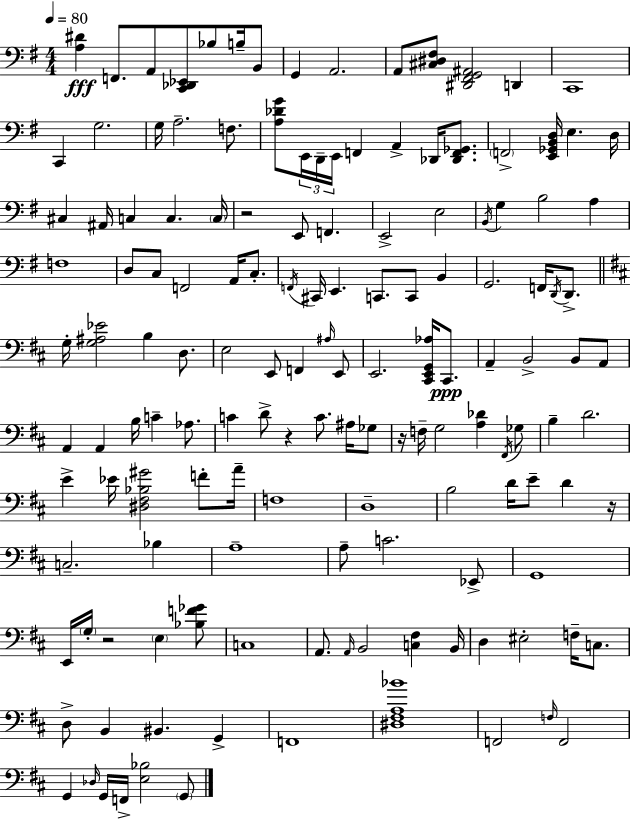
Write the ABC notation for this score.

X:1
T:
M:4/4
L:1/8
Q:1/4=80
K:G clef=bass
!fff![A,^D]2 =F,,3/2 A,, [C,,_D,,_E,,] _B, !tenuto!=B,/2 =B,, | G,,2 A,,6 | A,, [^C,^D,F,] [^D,,F,,G,,^A,,]4 =D,,2 | C,,8 |
C,,2 G,6 | G,/2 !tenuto!A,6 =F,3/2 | [A,_DG] (3E,,/2 !tenuto!=D,,/2 E,,/2 =F,,2 !accent!A,,2 _D,,/2 [_D,,=F,,_G,,]3/2 | !accent!=F,,4 [E,,_G,,B,,D,]/2 E,3 D,/2 |
^C,2 ^A,,/2 =C,2 =C,3 =C,/2 | z4 E,, =F,,3 | !accent!E,,4 E,4 | {/B,,/2} G,2 B,4 A,2 |
=F,8 | D, C, =F,,4 A,,/2 .C,3/2 | {/=F,,/2} ^C,,/2 E,,3 =C,,3/2 =C,, B,,2 | G,,6 =F,,/2 {/D,,/2} !accent!D,,3/2 ||
K:Bm clef=bass
.G,/2 [G,^A,_E]4 B,2 D,3/2 | E,4 E,, =F,,2 {^A,/2} E,, | E,,6 [C,,E,,G,,_A,]/2 !ppp!C,,3/2 | !tenuto!A,,2 !accent!B,,4 B,, A,, |
A,,2 A,,2 B,/2 !tenuto!=C2 _A,3/2 | =C2 !accent!D z2 =C3/2 ^A,/2 _G, | z/2 !tenuto!=F,/2 G,4 [A,_D]2 {/^F,,/2} _G, | !tenuto!B,2 D6 |
!accent!E2 _E/2 [^D,F,_B,^G]4 .=F !tenuto!A/2 | =F,8 | !tenuto!D,8 | B,4 D/2 !tenuto!E D2 z/2 |
!tenuto!=C,6 _B,2 | !tenuto!A,8 | !tenuto!A, =C6 !accent!_E,, | G,,8 |
E,,/2 .G,/2 z4 E,2 [_B,=F_G] | =C,8 | A,,3/2 {A,,/2} B,,4 [=C,F,]2 B,,/2 | D,2 .^E,4 !tenuto!=F,/2 =C,3/2 |
!accent!D, B,,2 ^B,,3 !accent!G,,2 | =F,,8 | [^D,F,A,_B]8 | =F,,4 {=F,/2} =F,,4 |
G,,2 {_D,/2} G,,/2 !accent!=F,,/2 [E,_B,]4 G,, |]